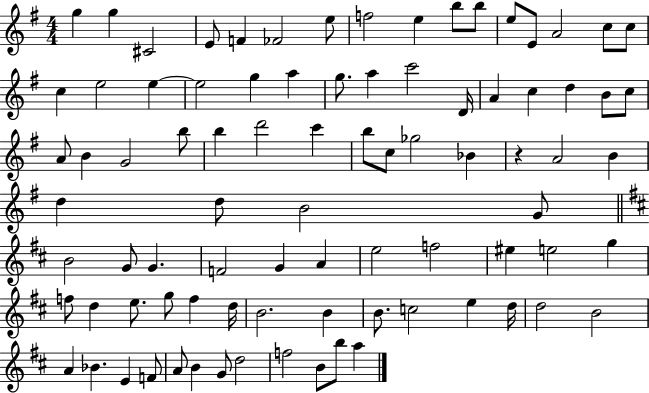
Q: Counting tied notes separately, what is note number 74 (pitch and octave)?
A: A4